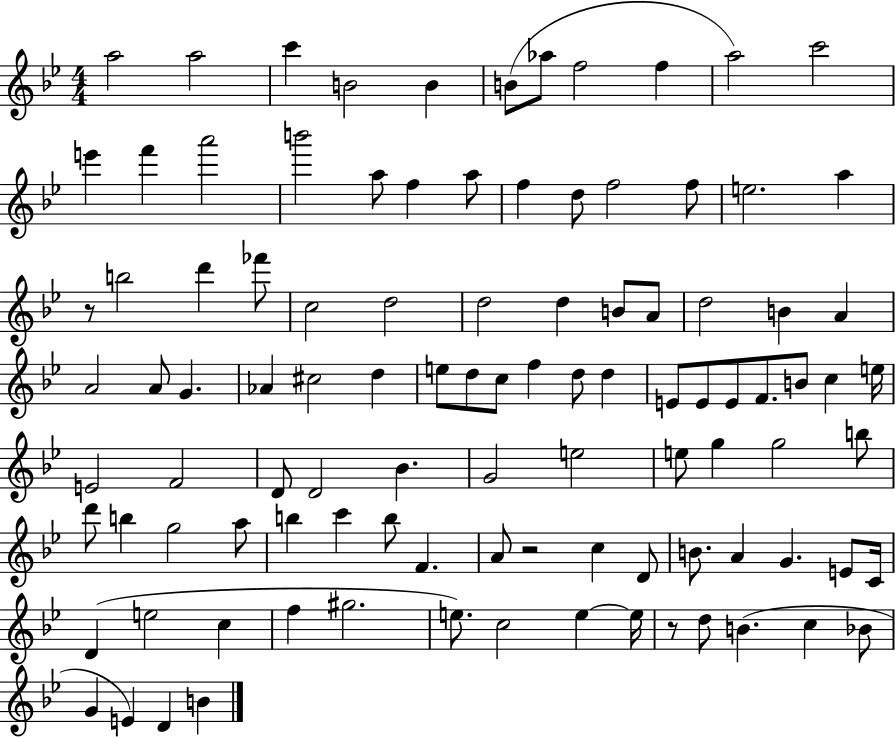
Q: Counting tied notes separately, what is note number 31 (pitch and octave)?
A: D5